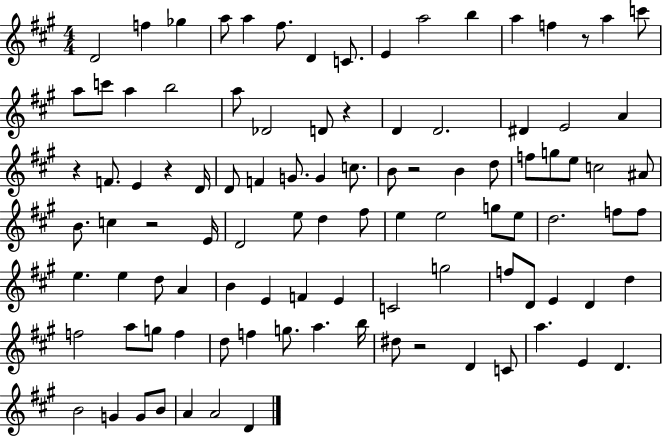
D4/h F5/q Gb5/q A5/e A5/q F#5/e. D4/q C4/e. E4/q A5/h B5/q A5/q F5/q R/e A5/q C6/e A5/e C6/e A5/q B5/h A5/e Db4/h D4/e R/q D4/q D4/h. D#4/q E4/h A4/q R/q F4/e. E4/q R/q D4/s D4/e F4/q G4/e. G4/q C5/e. B4/e R/h B4/q D5/e F5/e G5/e E5/e C5/h A#4/e B4/e. C5/q R/h E4/s D4/h E5/e D5/q F#5/e E5/q E5/h G5/e E5/e D5/h. F5/e F5/e E5/q. E5/q D5/e A4/q B4/q E4/q F4/q E4/q C4/h G5/h F5/e D4/e E4/q D4/q D5/q F5/h A5/e G5/e F5/q D5/e F5/q G5/e. A5/q. B5/s D#5/e R/h D4/q C4/e A5/q. E4/q D4/q. B4/h G4/q G4/e B4/e A4/q A4/h D4/q